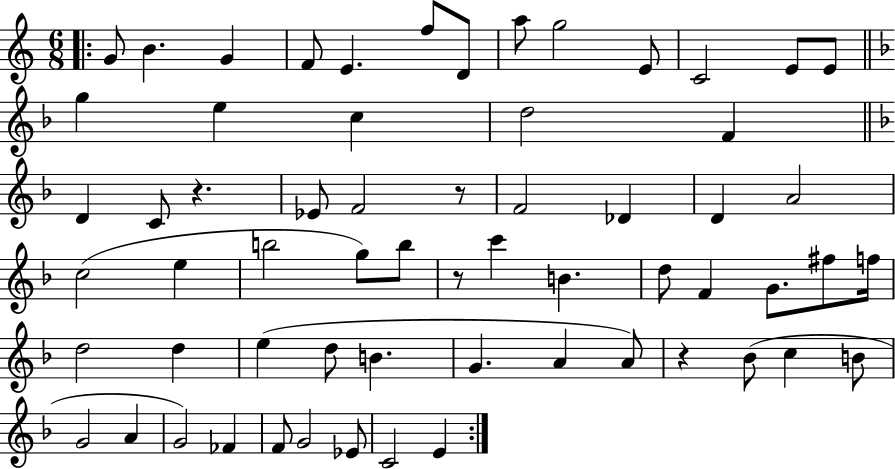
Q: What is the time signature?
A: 6/8